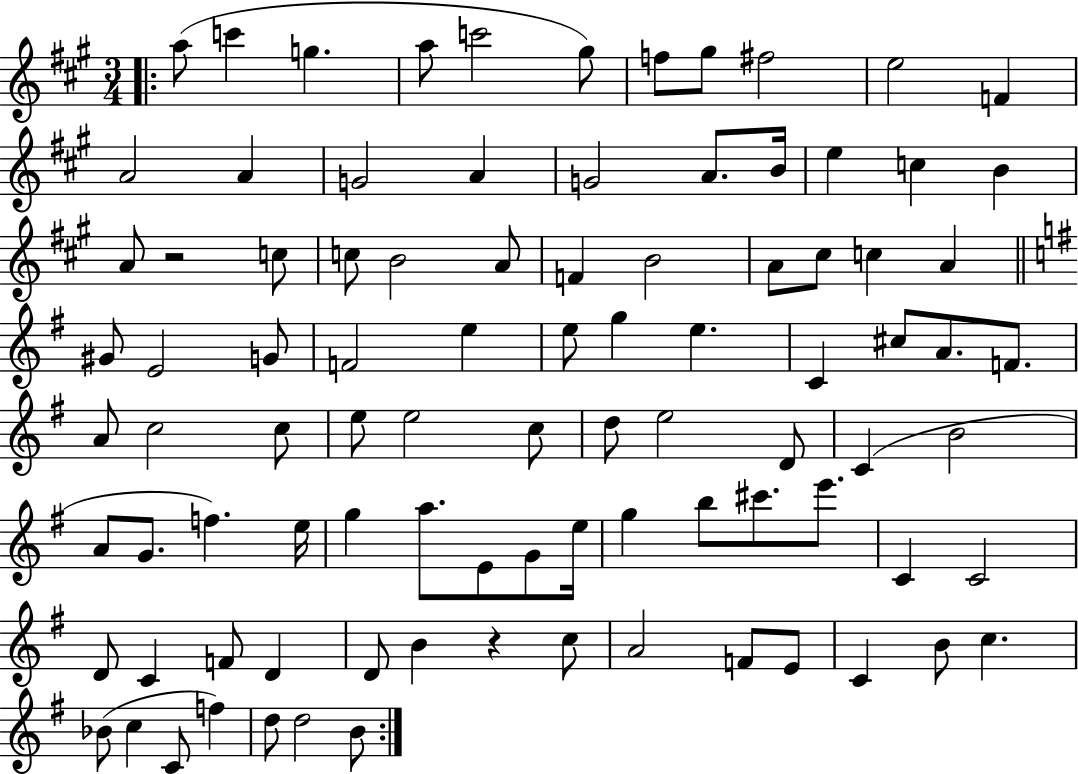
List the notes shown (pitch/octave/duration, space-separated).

A5/e C6/q G5/q. A5/e C6/h G#5/e F5/e G#5/e F#5/h E5/h F4/q A4/h A4/q G4/h A4/q G4/h A4/e. B4/s E5/q C5/q B4/q A4/e R/h C5/e C5/e B4/h A4/e F4/q B4/h A4/e C#5/e C5/q A4/q G#4/e E4/h G4/e F4/h E5/q E5/e G5/q E5/q. C4/q C#5/e A4/e. F4/e. A4/e C5/h C5/e E5/e E5/h C5/e D5/e E5/h D4/e C4/q B4/h A4/e G4/e. F5/q. E5/s G5/q A5/e. E4/e G4/e E5/s G5/q B5/e C#6/e. E6/e. C4/q C4/h D4/e C4/q F4/e D4/q D4/e B4/q R/q C5/e A4/h F4/e E4/e C4/q B4/e C5/q. Bb4/e C5/q C4/e F5/q D5/e D5/h B4/e